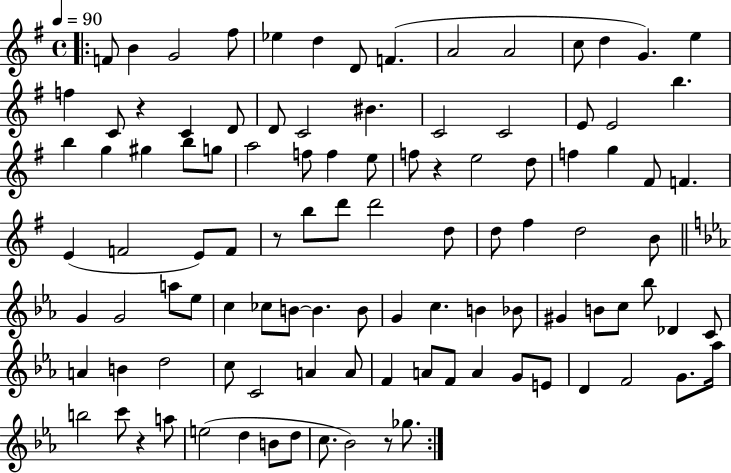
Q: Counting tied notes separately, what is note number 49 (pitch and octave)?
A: D6